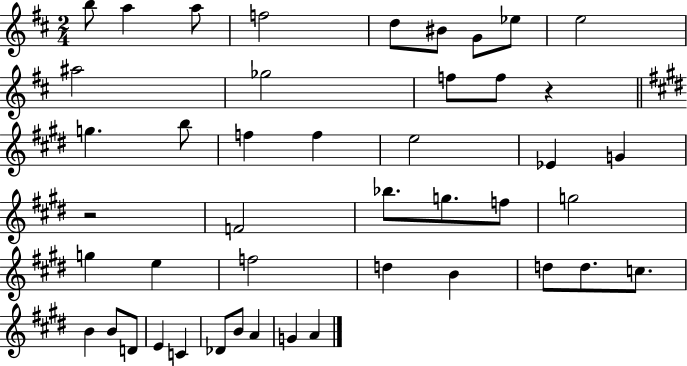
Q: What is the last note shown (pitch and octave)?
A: A4